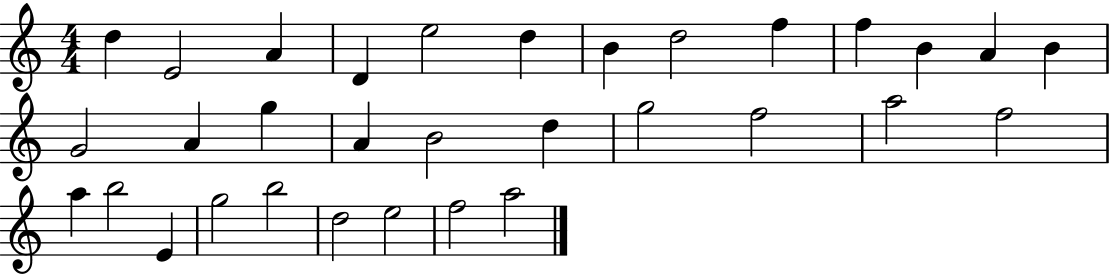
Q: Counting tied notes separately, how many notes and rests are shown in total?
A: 32